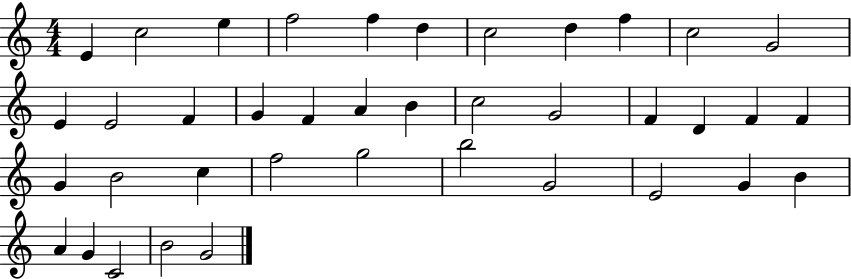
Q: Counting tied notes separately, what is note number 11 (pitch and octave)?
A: G4